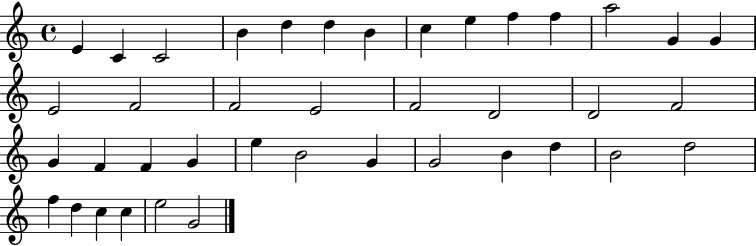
{
  \clef treble
  \time 4/4
  \defaultTimeSignature
  \key c \major
  e'4 c'4 c'2 | b'4 d''4 d''4 b'4 | c''4 e''4 f''4 f''4 | a''2 g'4 g'4 | \break e'2 f'2 | f'2 e'2 | f'2 d'2 | d'2 f'2 | \break g'4 f'4 f'4 g'4 | e''4 b'2 g'4 | g'2 b'4 d''4 | b'2 d''2 | \break f''4 d''4 c''4 c''4 | e''2 g'2 | \bar "|."
}